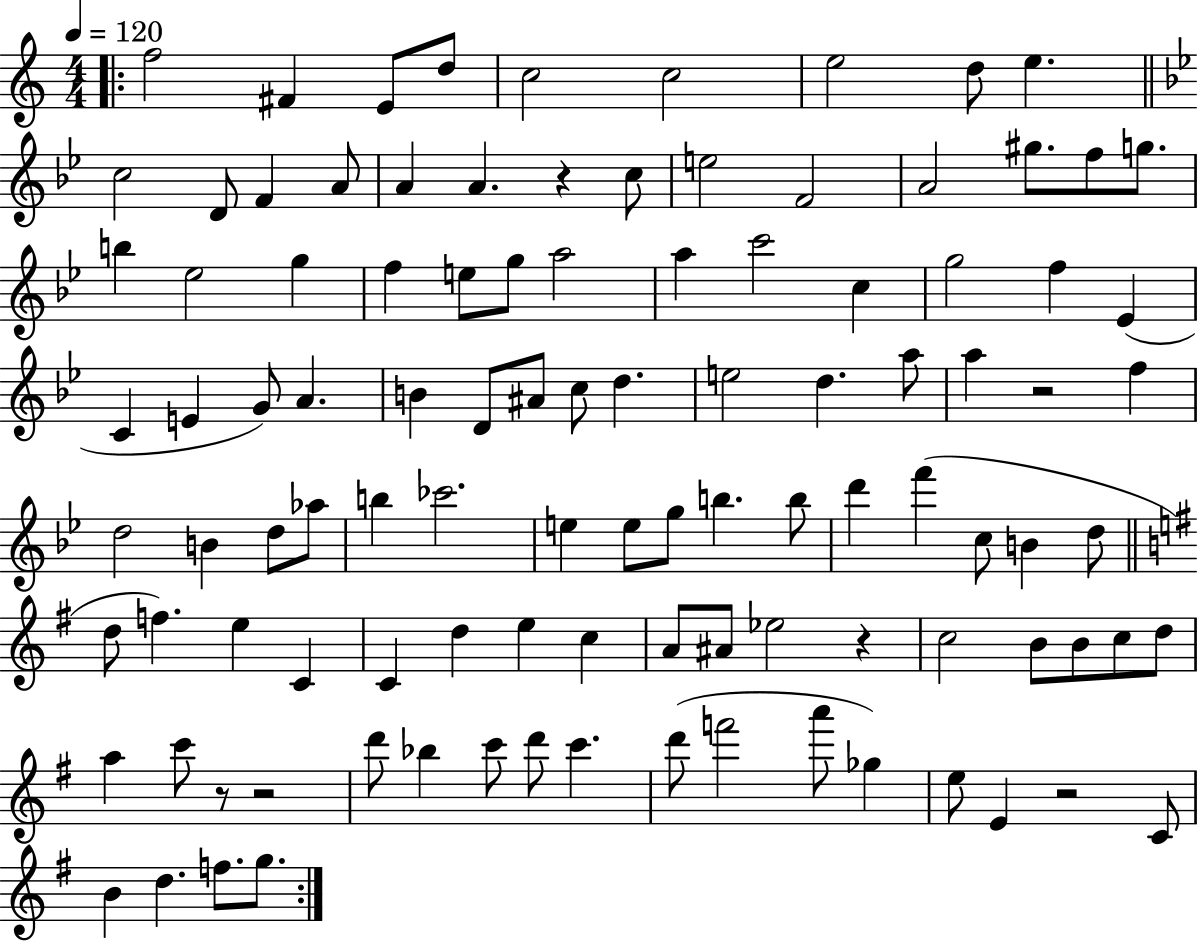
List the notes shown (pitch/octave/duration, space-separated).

F5/h F#4/q E4/e D5/e C5/h C5/h E5/h D5/e E5/q. C5/h D4/e F4/q A4/e A4/q A4/q. R/q C5/e E5/h F4/h A4/h G#5/e. F5/e G5/e. B5/q Eb5/h G5/q F5/q E5/e G5/e A5/h A5/q C6/h C5/q G5/h F5/q Eb4/q C4/q E4/q G4/e A4/q. B4/q D4/e A#4/e C5/e D5/q. E5/h D5/q. A5/e A5/q R/h F5/q D5/h B4/q D5/e Ab5/e B5/q Cb6/h. E5/q E5/e G5/e B5/q. B5/e D6/q F6/q C5/e B4/q D5/e D5/e F5/q. E5/q C4/q C4/q D5/q E5/q C5/q A4/e A#4/e Eb5/h R/q C5/h B4/e B4/e C5/e D5/e A5/q C6/e R/e R/h D6/e Bb5/q C6/e D6/e C6/q. D6/e F6/h A6/e Gb5/q E5/e E4/q R/h C4/e B4/q D5/q. F5/e. G5/e.